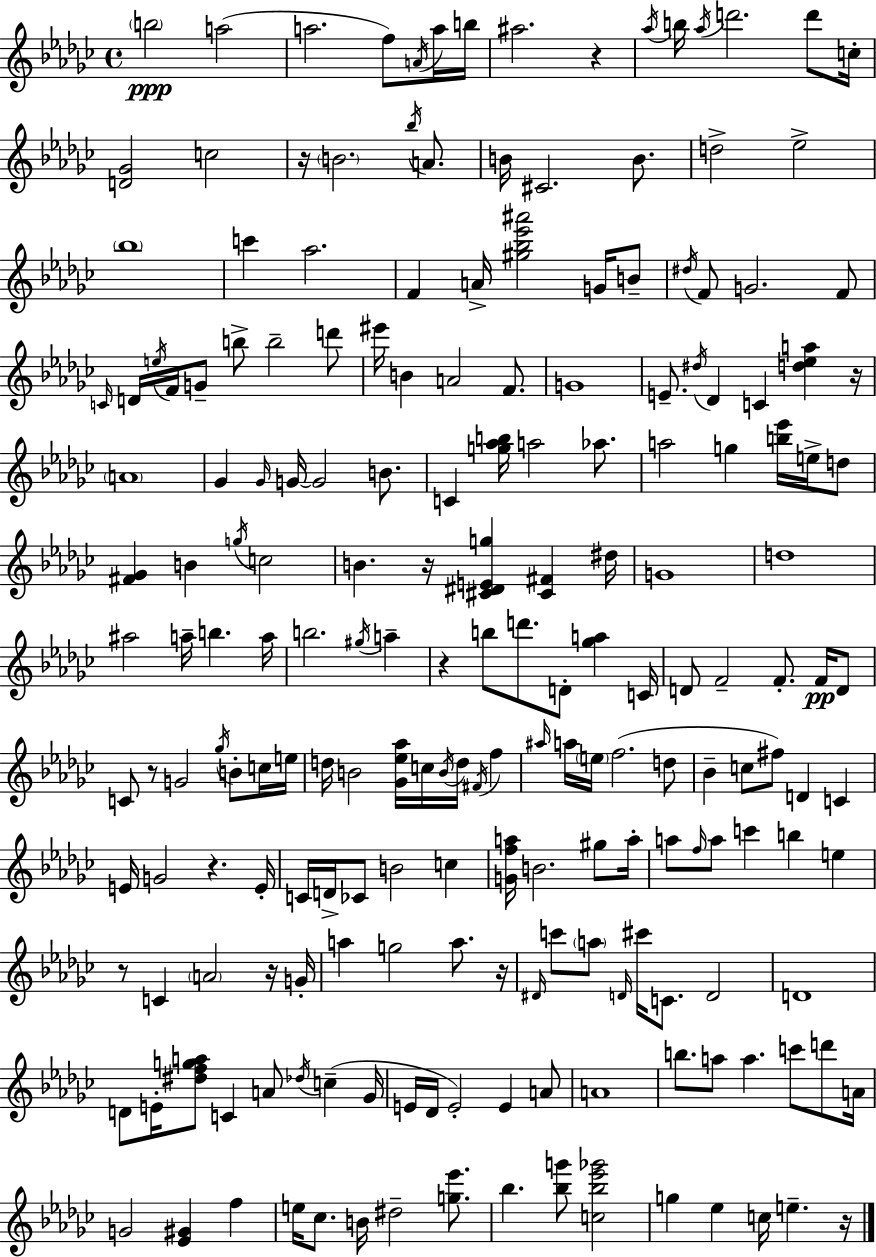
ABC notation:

X:1
T:
M:C
L:1/8
K:Ebm
!ppp!=b4 (=a4 | =a6 f) {/=A/2} =a/2 =b/2 | ^a6 z2 | {/a/2} =b/2 {/a/2} =d'6 =d' .=c/2 |
[=DG]4 =c4 | z/2 =B6 {/_b/2} =A3/2 | =B/2 ^C6 =B3/2 | !accent!=d4 !accent!e4 |
b8 | =c'2 a6 | F2 !accent!=A/2 [^gbe'^a']4 =G/2 !tenuto!=B | {/^d/2} F =G6 F |
{=C/2} =D/2 {/=e/2} F/2 !tenuto!=G !accent!=b !tenuto!=b4 =d' | ^e'/2 =B2 =A4 F3/2 | =G8 | !tenuto!=E3/2 {/^d/2} _D2 =C2 [=d_e=a]2 z/2 |
=A8 | G2 {G/2} =G/2- =G4 =B3/2 | =C2 [=ga=b]/2 =a4 _a3/2 | =a4 =g2 [=be']/2 !accent!=e/2 =d |
[^FG]2 =B2 {/=g/2} =c4 | =B3 z/2 [^C^D=E=g]2 [^C^F]2 ^d/2 | =G8 | =d8 |
^a4 !tenuto!=a/2 =b3 =a/2 | =b6 {/^g/2} !tenuto!=a2 | z2 =b =d'3/2 .=D [g=a]2 =C/2 | =D !tenuto!F4 .F3/2 !pp!F/2 =D |
=C z =G4 {/_g/2} .=B =c/2 =e/2 | =d/2 =B4 [Gea]/2 =c/2 {/=B/2} =d/2 {/^F/2} =f2 | {^a/2} =a/2 =e/2 (f6 =d | !tenuto!B2 =c ^f) =D2 =C2 |
=E/2 =G4 z3 .=E/2 | =C/2 !accent!=D/2 _C =B4 =c2 | [=Gf=a]/2 =B6 ^g .=a/2 | =a {f/2} =a =c'2 =b2 =e2 |
z =C2 =A4 z/2 .=G/2 | =a2 =g4 =a3/2 z/2 | {^D/2} =c' =a {=D/2} ^c'/2 =C3/2 =D4 | =D8 |
=D .=E/2 [^df=g=a] =C2 =A {/_d/2} (!tenuto!=c2 _G/2 | =E/2 D/2 .=E4) =E2 =A | =A8 | =b3/2 =a =a3 =c' =d' =A/2 |
=G4 [E^G]2 f2 | =e/2 c3/2 =B/2 !tenuto!^d4 [=g_e']3/2 | b3 [b=g'] [=cbe'_g']4 | =g2 e2 =c/2 !tenuto!=e3 z/2 |]